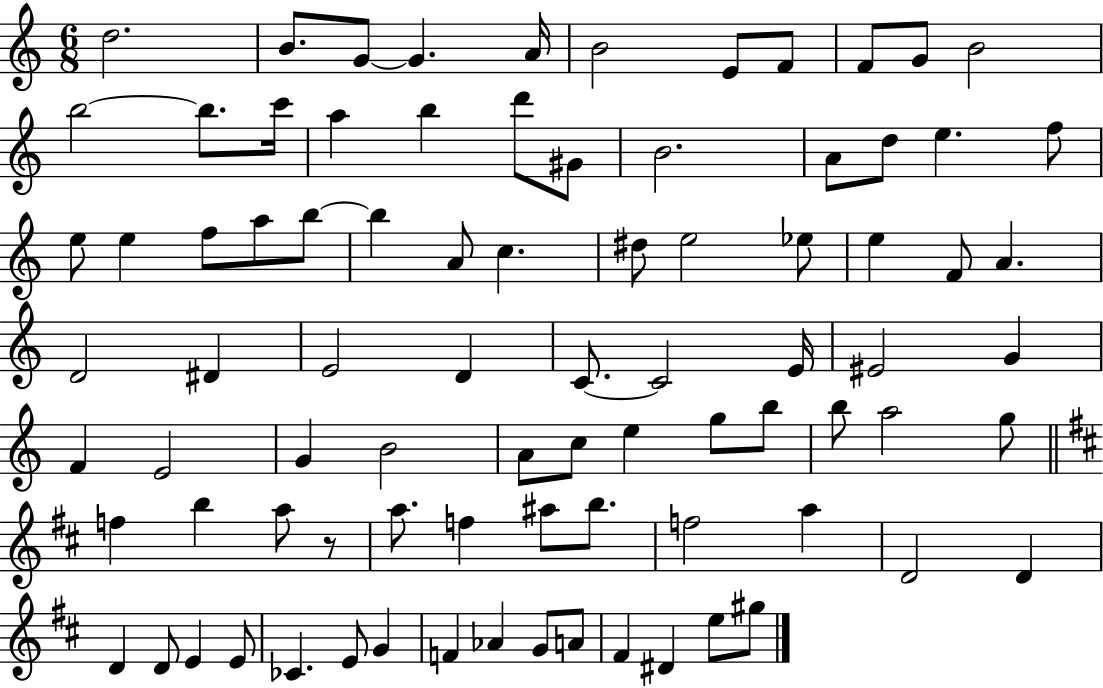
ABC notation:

X:1
T:
M:6/8
L:1/8
K:C
d6 | B3/2 G- G3 A/2 | B4 E F | F G B4 |
b4- b3/2 c'/2 | a2 b2 d' ^G | B6 | A d e3 f |
e e2 f a b- | b2 A c3 | ^d e4 _e | e2 F A3 |
D4 ^D2 | E4 D2 | C3/2- C4 E/2 | ^E4 G2 |
F2 E4 | G2 B4 | A c e2 g b | b a4 g ||
K:D
=f2 b2 a z | a3/2 =f2 ^a b3/2 | =f4 a2 | D4 D2 |
D2 D E2 E | _C3 E G2 | =F2 _A2 G =A | F2 ^D2 e ^g |]